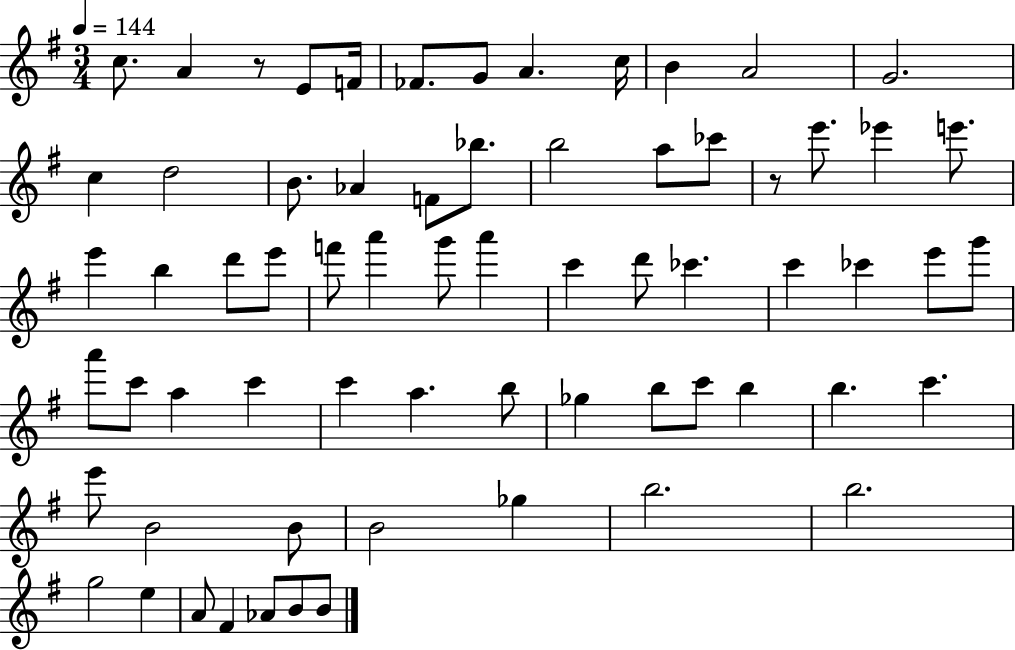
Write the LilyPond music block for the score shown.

{
  \clef treble
  \numericTimeSignature
  \time 3/4
  \key g \major
  \tempo 4 = 144
  c''8. a'4 r8 e'8 f'16 | fes'8. g'8 a'4. c''16 | b'4 a'2 | g'2. | \break c''4 d''2 | b'8. aes'4 f'8 bes''8. | b''2 a''8 ces'''8 | r8 e'''8. ees'''4 e'''8. | \break e'''4 b''4 d'''8 e'''8 | f'''8 a'''4 g'''8 a'''4 | c'''4 d'''8 ces'''4. | c'''4 ces'''4 e'''8 g'''8 | \break a'''8 c'''8 a''4 c'''4 | c'''4 a''4. b''8 | ges''4 b''8 c'''8 b''4 | b''4. c'''4. | \break e'''8 b'2 b'8 | b'2 ges''4 | b''2. | b''2. | \break g''2 e''4 | a'8 fis'4 aes'8 b'8 b'8 | \bar "|."
}